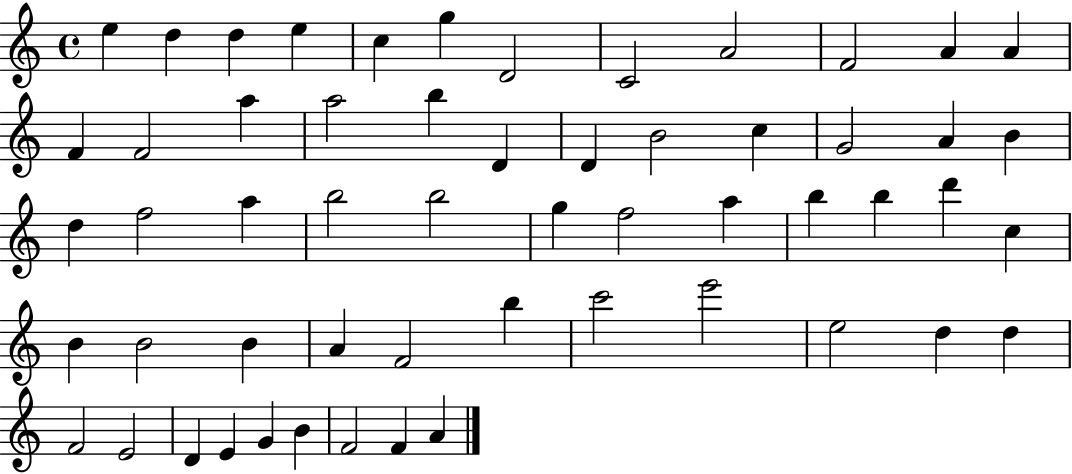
E5/q D5/q D5/q E5/q C5/q G5/q D4/h C4/h A4/h F4/h A4/q A4/q F4/q F4/h A5/q A5/h B5/q D4/q D4/q B4/h C5/q G4/h A4/q B4/q D5/q F5/h A5/q B5/h B5/h G5/q F5/h A5/q B5/q B5/q D6/q C5/q B4/q B4/h B4/q A4/q F4/h B5/q C6/h E6/h E5/h D5/q D5/q F4/h E4/h D4/q E4/q G4/q B4/q F4/h F4/q A4/q